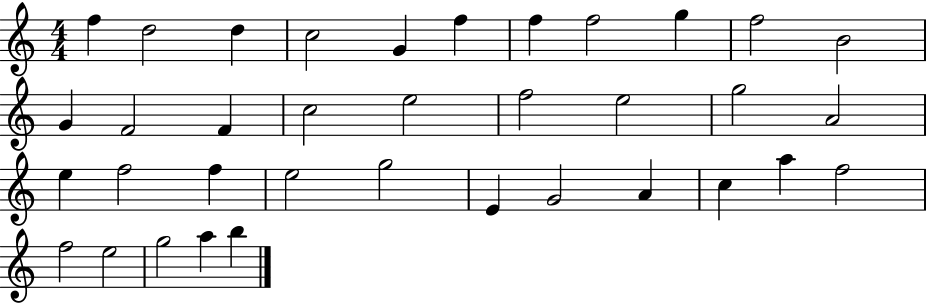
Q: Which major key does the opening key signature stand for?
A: C major